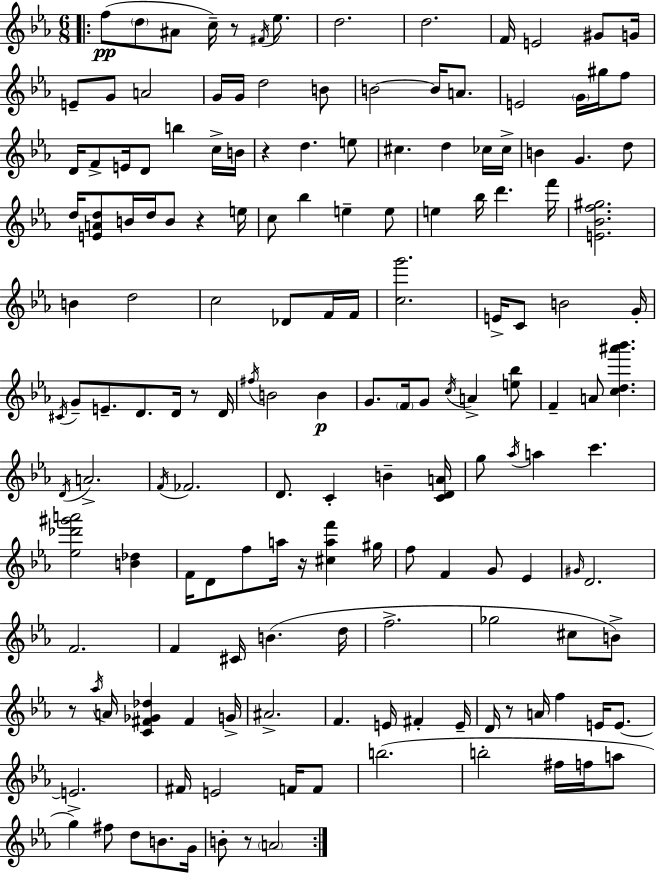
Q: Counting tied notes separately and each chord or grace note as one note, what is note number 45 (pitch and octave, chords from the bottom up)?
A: B4